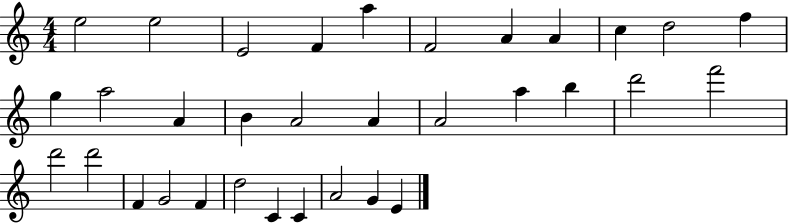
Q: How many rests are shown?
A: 0